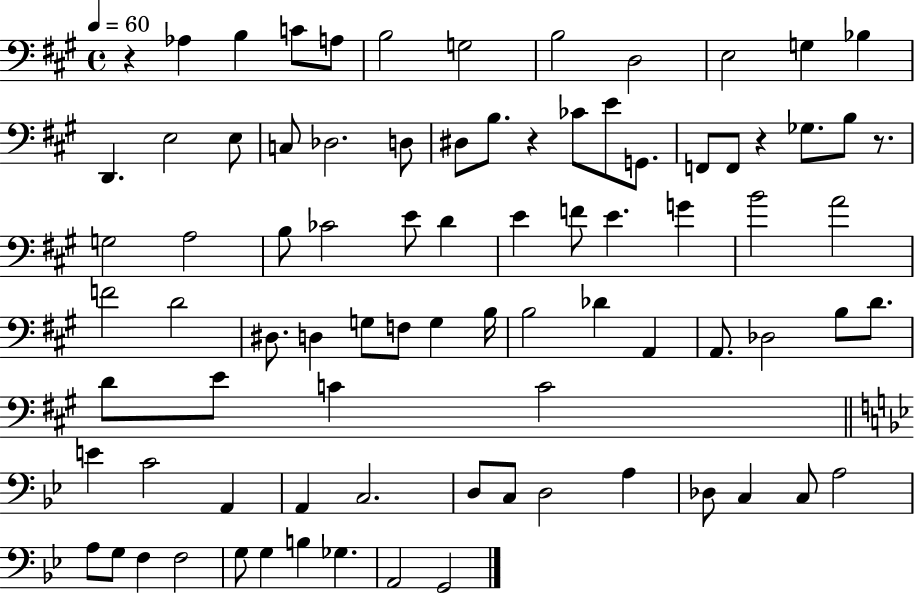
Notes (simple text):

R/q Ab3/q B3/q C4/e A3/e B3/h G3/h B3/h D3/h E3/h G3/q Bb3/q D2/q. E3/h E3/e C3/e Db3/h. D3/e D#3/e B3/e. R/q Cb4/e E4/e G2/e. F2/e F2/e R/q Gb3/e. B3/e R/e. G3/h A3/h B3/e Cb4/h E4/e D4/q E4/q F4/e E4/q. G4/q B4/h A4/h F4/h D4/h D#3/e. D3/q G3/e F3/e G3/q B3/s B3/h Db4/q A2/q A2/e. Db3/h B3/e D4/e. D4/e E4/e C4/q C4/h E4/q C4/h A2/q A2/q C3/h. D3/e C3/e D3/h A3/q Db3/e C3/q C3/e A3/h A3/e G3/e F3/q F3/h G3/e G3/q B3/q Gb3/q. A2/h G2/h